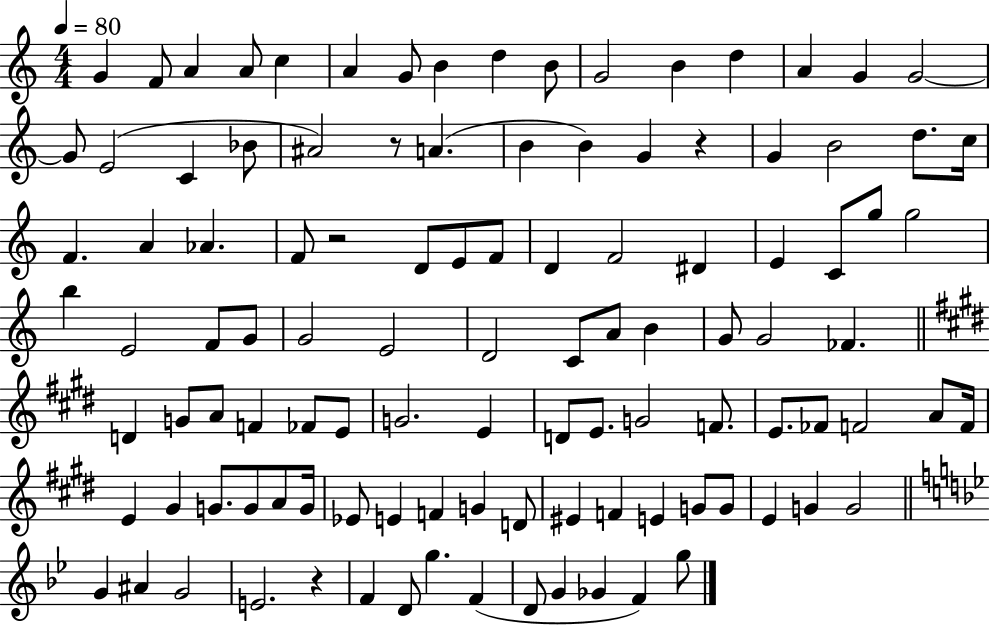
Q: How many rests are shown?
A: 4